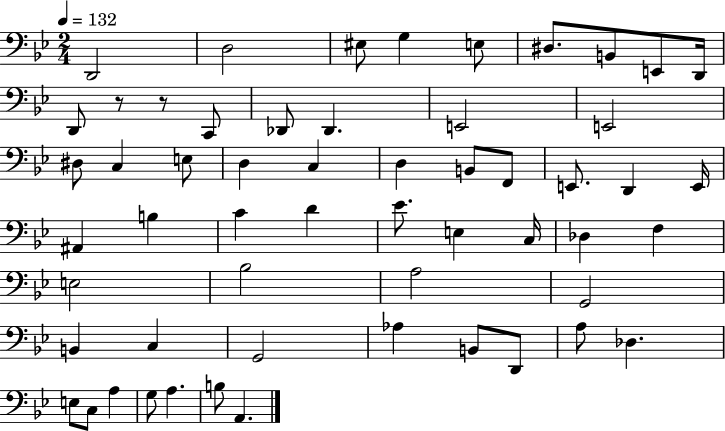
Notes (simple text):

D2/h D3/h E#3/e G3/q E3/e D#3/e. B2/e E2/e D2/s D2/e R/e R/e C2/e Db2/e Db2/q. E2/h E2/h D#3/e C3/q E3/e D3/q C3/q D3/q B2/e F2/e E2/e. D2/q E2/s A#2/q B3/q C4/q D4/q Eb4/e. E3/q C3/s Db3/q F3/q E3/h Bb3/h A3/h G2/h B2/q C3/q G2/h Ab3/q B2/e D2/e A3/e Db3/q. E3/e C3/e A3/q G3/e A3/q. B3/e A2/q.